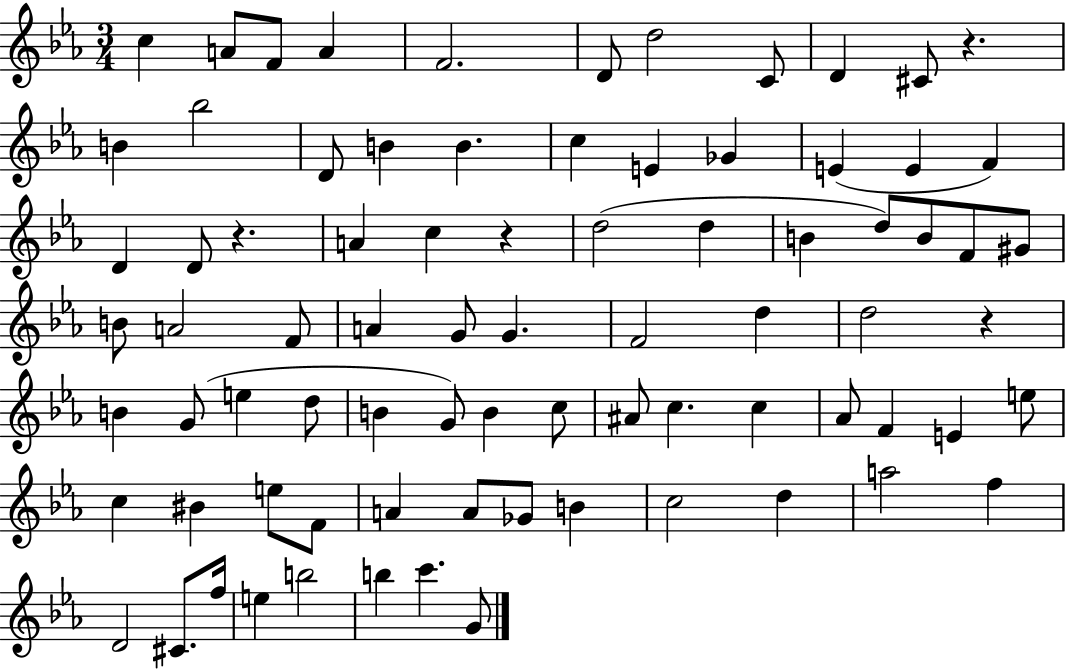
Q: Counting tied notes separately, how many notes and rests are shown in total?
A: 80